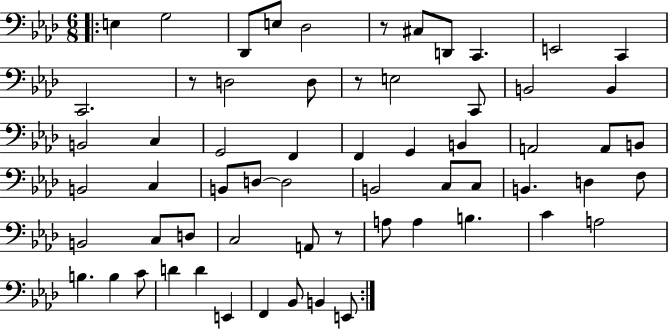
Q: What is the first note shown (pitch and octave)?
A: E3